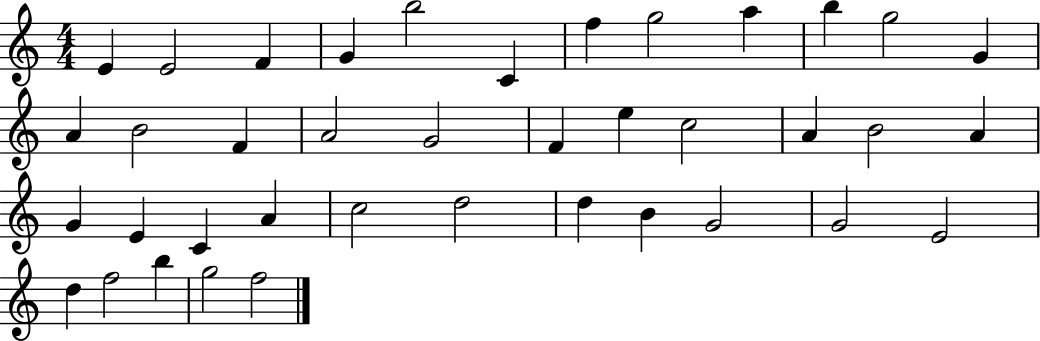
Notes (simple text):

E4/q E4/h F4/q G4/q B5/h C4/q F5/q G5/h A5/q B5/q G5/h G4/q A4/q B4/h F4/q A4/h G4/h F4/q E5/q C5/h A4/q B4/h A4/q G4/q E4/q C4/q A4/q C5/h D5/h D5/q B4/q G4/h G4/h E4/h D5/q F5/h B5/q G5/h F5/h